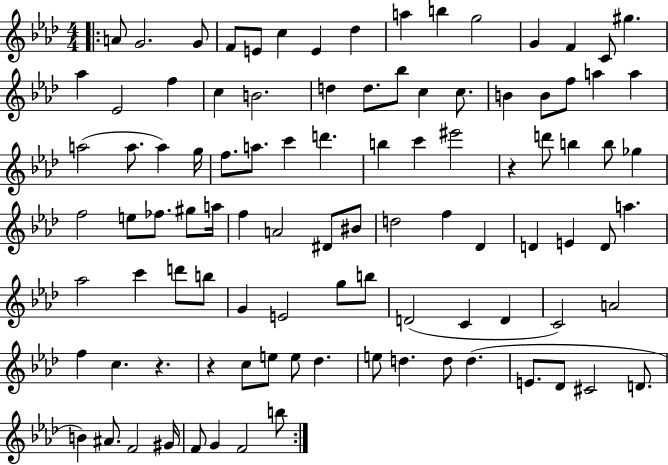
{
  \clef treble
  \numericTimeSignature
  \time 4/4
  \key aes \major
  \repeat volta 2 { \bar ".|:" a'8 g'2. g'8 | f'8 e'8 c''4 e'4 des''4 | a''4 b''4 g''2 | g'4 f'4 c'8 gis''4. | \break aes''4 ees'2 f''4 | c''4 b'2. | d''4 d''8. bes''8 c''4 c''8. | b'4 b'8 f''8 a''4 a''4 | \break a''2( a''8. a''4) g''16 | f''8. a''8. c'''4 d'''4. | b''4 c'''4 eis'''2 | r4 d'''8 b''4 b''8 ges''4 | \break f''2 e''8 fes''8. gis''8 a''16 | f''4 a'2 dis'8 bis'8 | d''2 f''4 des'4 | d'4 e'4 d'8 a''4. | \break aes''2 c'''4 d'''8 b''8 | g'4 e'2 g''8 b''8 | d'2( c'4 d'4 | c'2) a'2 | \break f''4 c''4. r4. | r4 c''8 e''8 e''8 des''4. | e''8 d''4. d''8 d''4.( | e'8. des'8 cis'2 d'8. | \break b'4) ais'8. f'2 gis'16 | f'8 g'4 f'2 b''8 | }
}